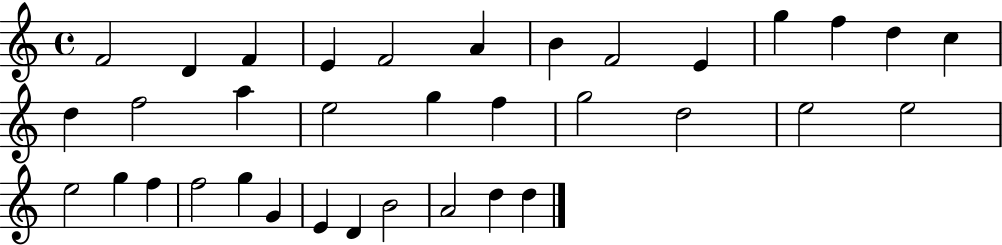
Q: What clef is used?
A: treble